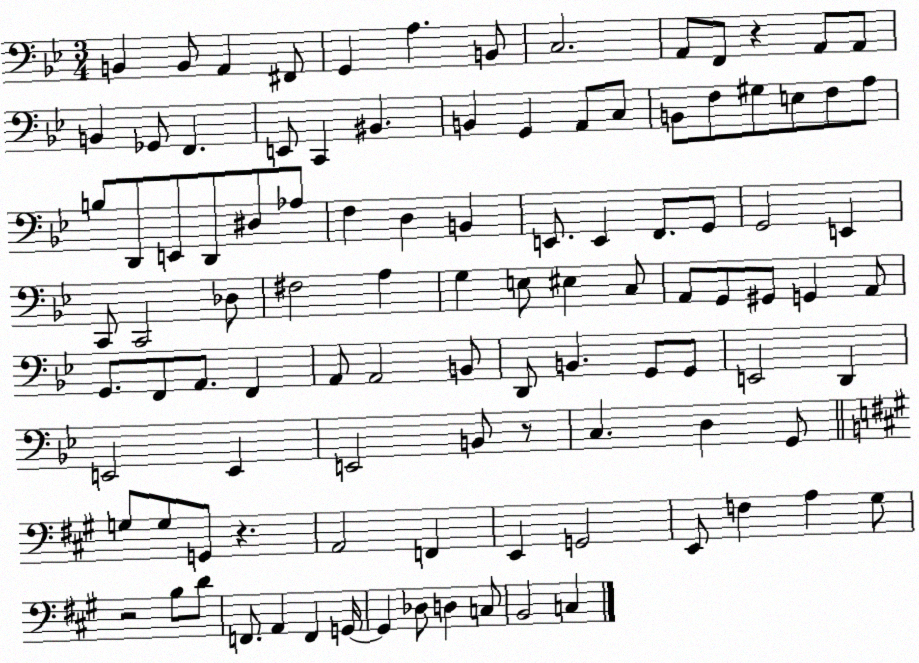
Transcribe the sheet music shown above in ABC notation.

X:1
T:
M:3/4
L:1/8
K:Bb clef=bass
=B,,2 =B,, A,,2 ^F,, | G,,2 A,3 =B,, | C,6 | A,, F,, z2 A,, A,, |
=B,,2 _G,, F,,3 | =E,, C,,2 ^B,,3 | =B,,2 G,,2 A,, C, | =B,, F, ^G, =E, F, A, |
=B, D,, =E,, D,, ^D, _A, | F,2 D,2 =B,,2 | =E,,3/2 =E,,2 F,,3/2 G,, | G,,4 =E,,2 |
C,, C,,4 _D, | ^F,4 A,2 | G,2 =E, ^E,2 C, | A,, G,, ^G,, =G,,2 A,, |
G,,3/2 F,, A,,3/2 F,,2 | A,, A,,4 =B,, | D,, =B,,3 G,, G,, | =E,,4 D,,2 |
=E,,4 =E,,2 | =E,,4 =B,, z | C,3 D,2 G,, ||
K:A clef=bass
=G, =G, =G,, z3 | A,,4 =F,,2 | E,,2 =G,,4 | E,, =F,2 A,2 G, |
z4 B, D | =F,,3/2 A,,2 =F,,2 =G,,/2- | =G,,2 _D, =D,2 =C, | B,,4 =C,2 |]